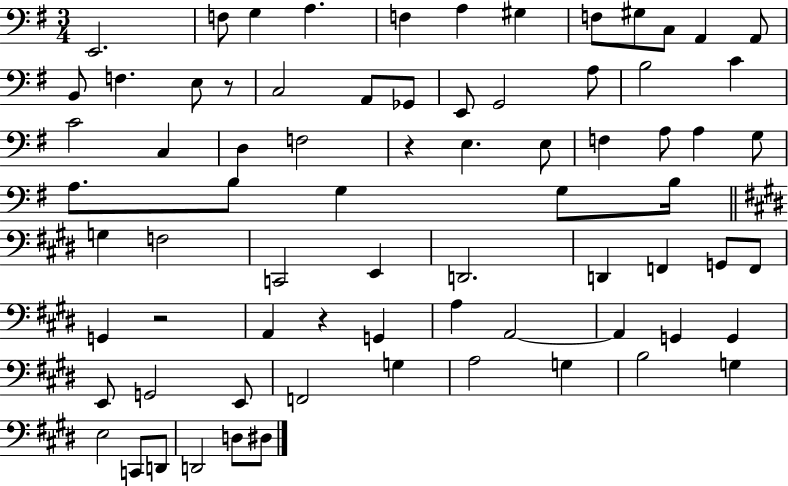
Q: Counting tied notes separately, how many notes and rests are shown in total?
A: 74